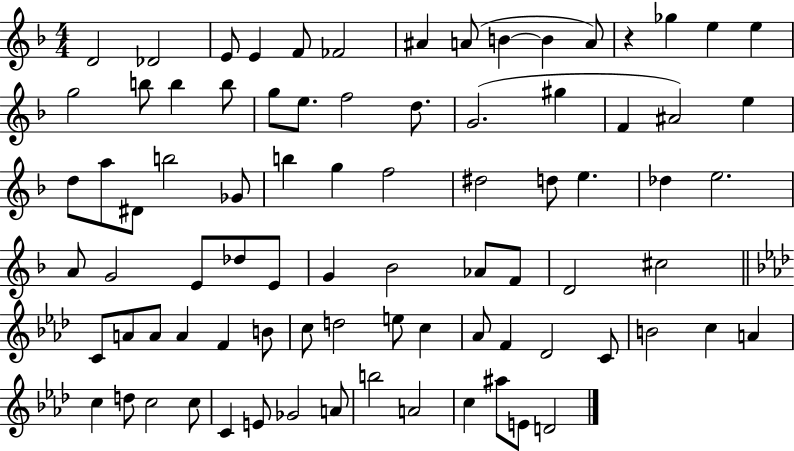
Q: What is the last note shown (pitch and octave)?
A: D4